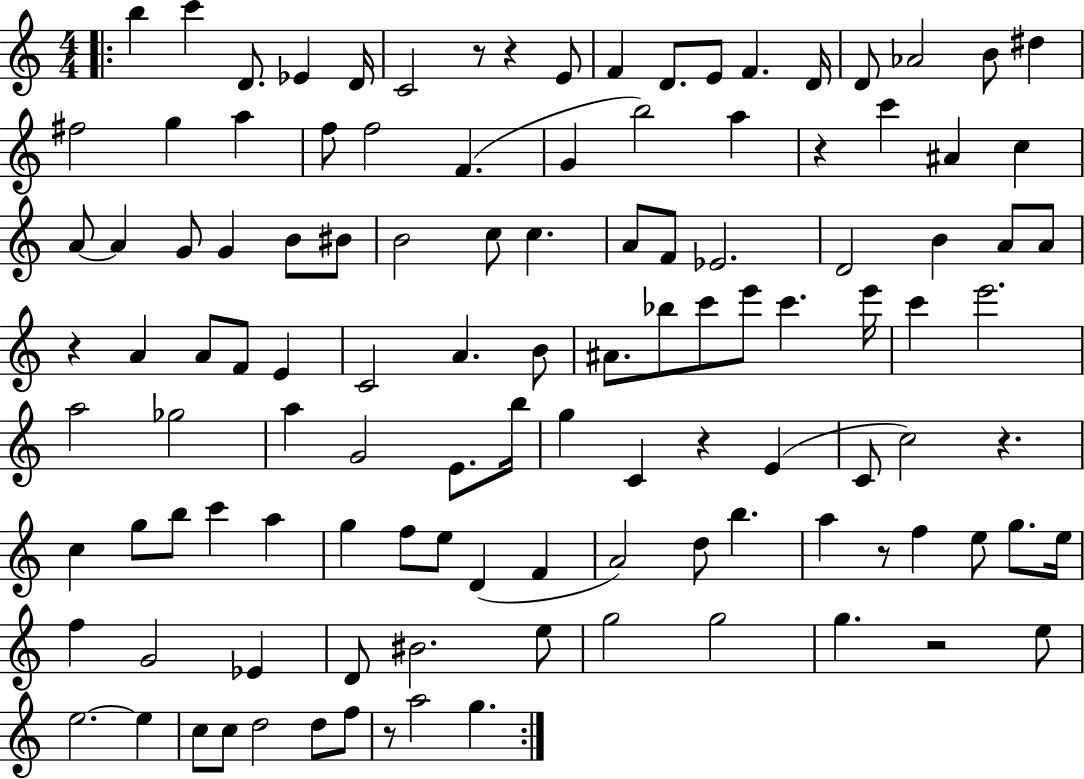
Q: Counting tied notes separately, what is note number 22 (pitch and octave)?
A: F4